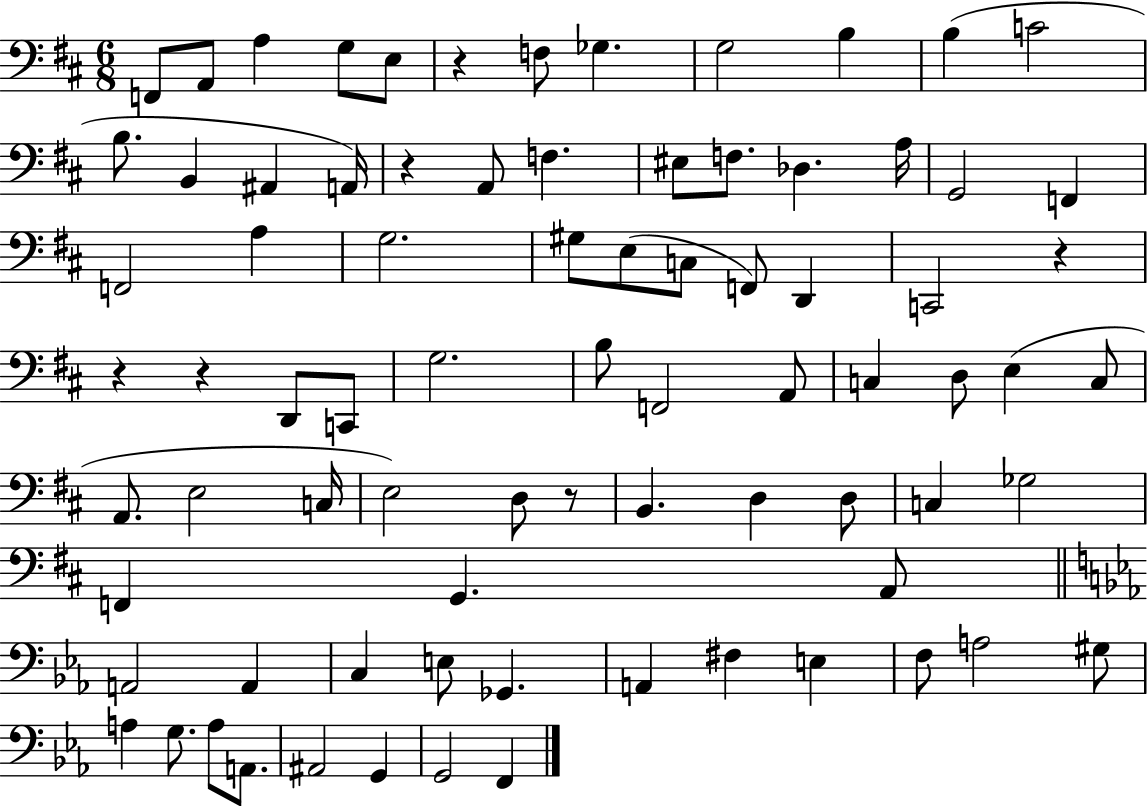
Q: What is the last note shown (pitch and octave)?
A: F2